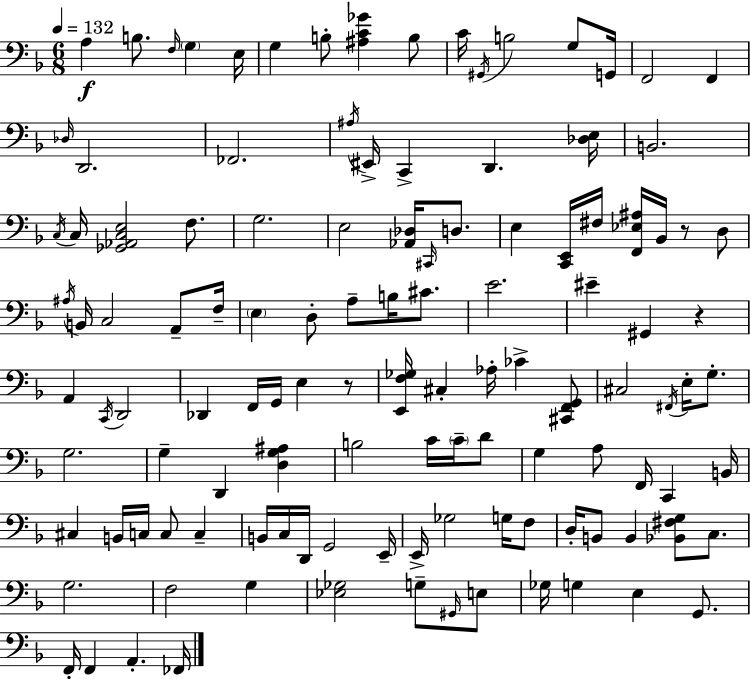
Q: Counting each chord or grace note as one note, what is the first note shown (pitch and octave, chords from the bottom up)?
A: A3